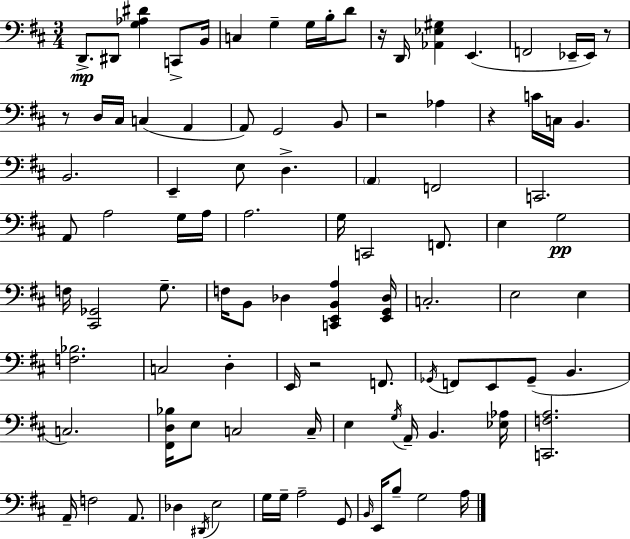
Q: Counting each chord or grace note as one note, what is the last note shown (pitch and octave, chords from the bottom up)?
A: A3